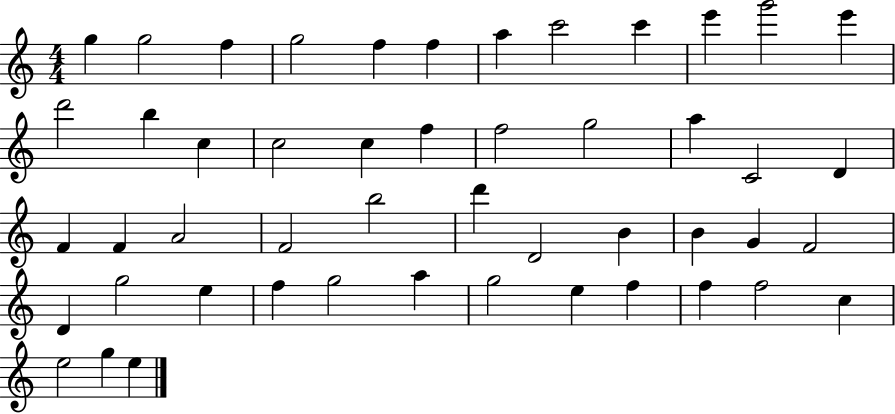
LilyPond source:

{
  \clef treble
  \numericTimeSignature
  \time 4/4
  \key c \major
  g''4 g''2 f''4 | g''2 f''4 f''4 | a''4 c'''2 c'''4 | e'''4 g'''2 e'''4 | \break d'''2 b''4 c''4 | c''2 c''4 f''4 | f''2 g''2 | a''4 c'2 d'4 | \break f'4 f'4 a'2 | f'2 b''2 | d'''4 d'2 b'4 | b'4 g'4 f'2 | \break d'4 g''2 e''4 | f''4 g''2 a''4 | g''2 e''4 f''4 | f''4 f''2 c''4 | \break e''2 g''4 e''4 | \bar "|."
}